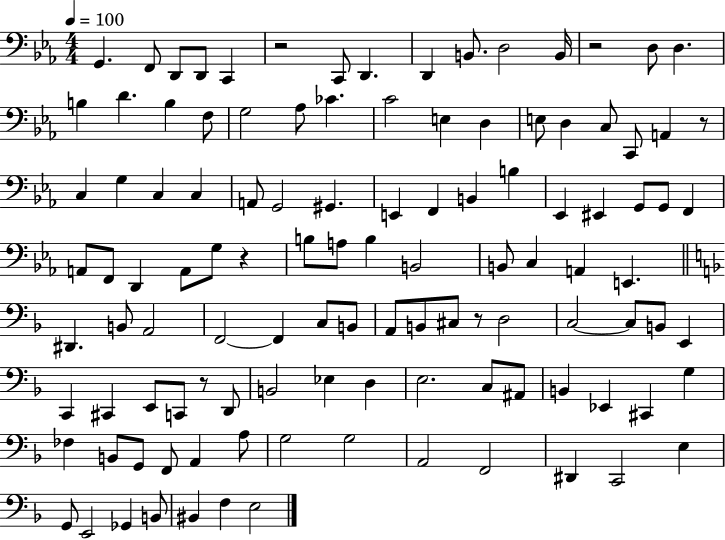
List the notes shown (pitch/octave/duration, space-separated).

G2/q. F2/e D2/e D2/e C2/q R/h C2/e D2/q. D2/q B2/e. D3/h B2/s R/h D3/e D3/q. B3/q D4/q. B3/q F3/e G3/h Ab3/e Cb4/q. C4/h E3/q D3/q E3/e D3/q C3/e C2/e A2/q R/e C3/q G3/q C3/q C3/q A2/e G2/h G#2/q. E2/q F2/q B2/q B3/q Eb2/q E#2/q G2/e G2/e F2/q A2/e F2/e D2/q A2/e G3/e R/q B3/e A3/e B3/q B2/h B2/e C3/q A2/q E2/q. D#2/q. B2/e A2/h F2/h F2/q C3/e B2/e A2/e B2/e C#3/e R/e D3/h C3/h C3/e B2/e E2/q C2/q C#2/q E2/e C2/e R/e D2/e B2/h Eb3/q D3/q E3/h. C3/e A#2/e B2/q Eb2/q C#2/q G3/q Fb3/q B2/e G2/e F2/e A2/q A3/e G3/h G3/h A2/h F2/h D#2/q C2/h E3/q G2/e E2/h Gb2/q B2/e B#2/q F3/q E3/h